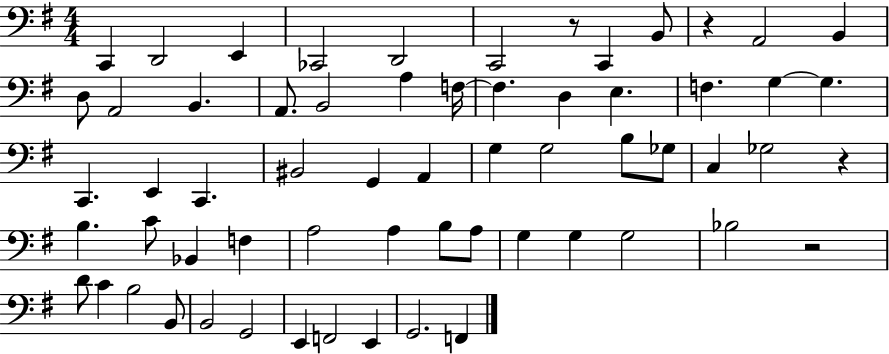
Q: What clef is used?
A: bass